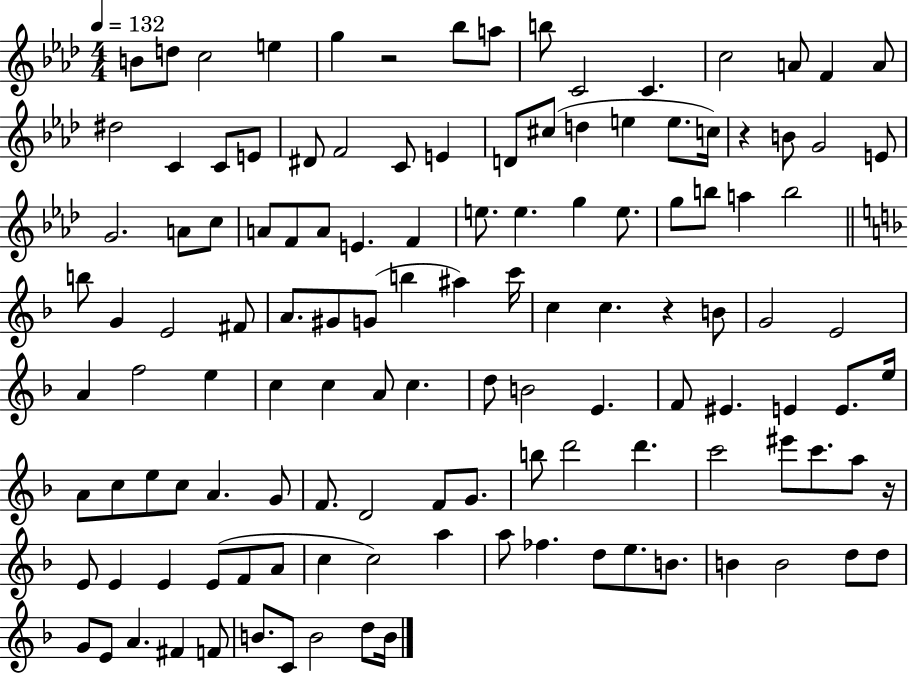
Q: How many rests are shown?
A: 4